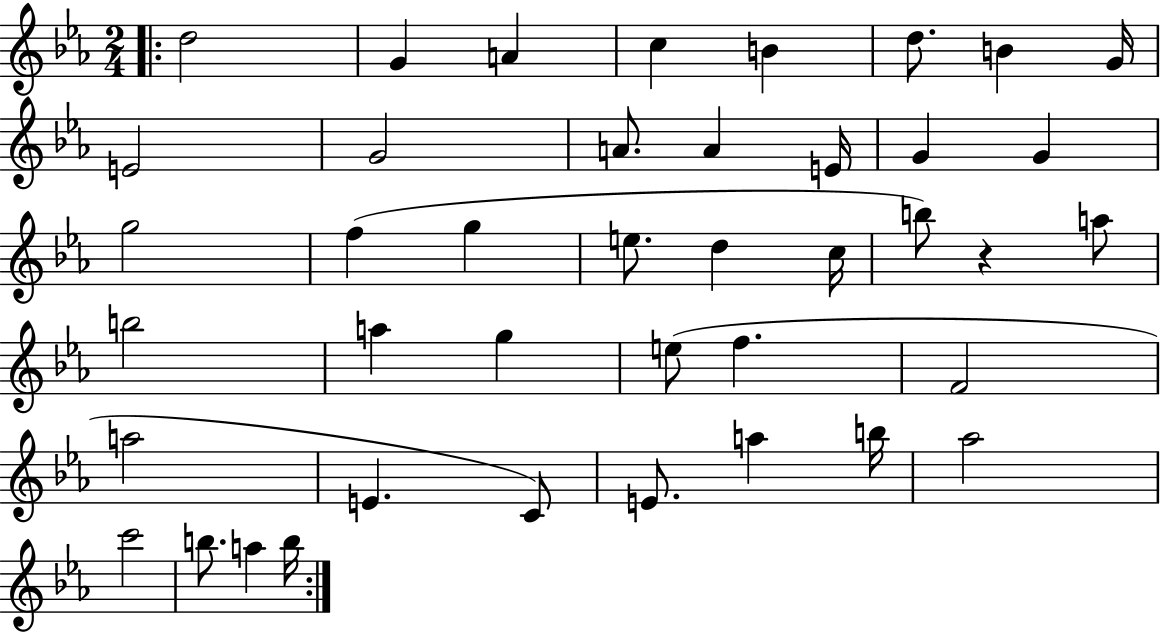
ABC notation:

X:1
T:
M:2/4
L:1/8
K:Eb
|: d4 | G2 =A2 | c2 =B2 | d3/2 =B2 G/2 |
=E4 | G4 | =A3/2 =A2 =E/2 | G2 G2 |
g4 | (f2 g2 | =e3/2 d2 c/2 | =b) z2 =a |
=b4 | =a2 g2 | (=e f3 | F4 |
=a4 | =E3 C) | =E3/2 =a2 =b/2 | a4 |
c'4 | =b3/2 =a2 =b/2 :|